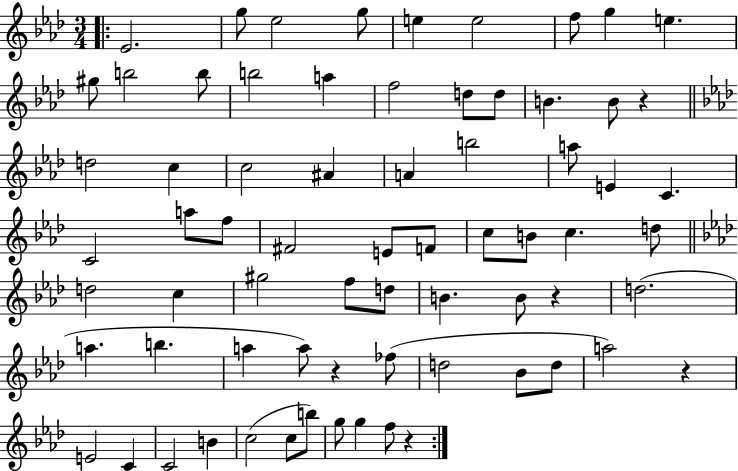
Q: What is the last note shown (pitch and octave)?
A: F5